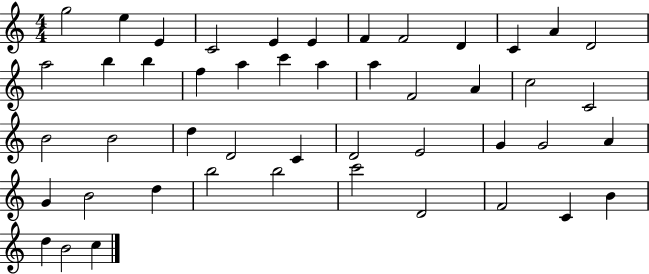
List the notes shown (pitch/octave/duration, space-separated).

G5/h E5/q E4/q C4/h E4/q E4/q F4/q F4/h D4/q C4/q A4/q D4/h A5/h B5/q B5/q F5/q A5/q C6/q A5/q A5/q F4/h A4/q C5/h C4/h B4/h B4/h D5/q D4/h C4/q D4/h E4/h G4/q G4/h A4/q G4/q B4/h D5/q B5/h B5/h C6/h D4/h F4/h C4/q B4/q D5/q B4/h C5/q